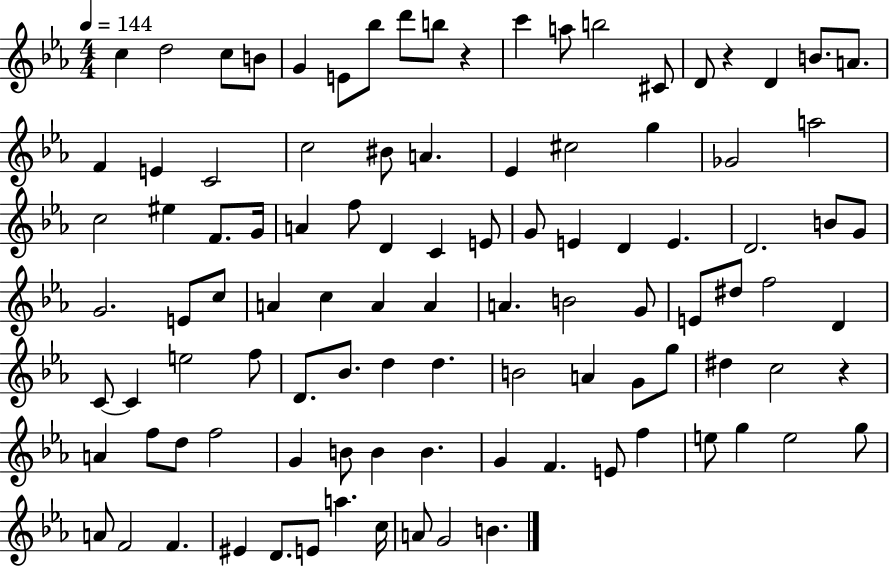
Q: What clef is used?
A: treble